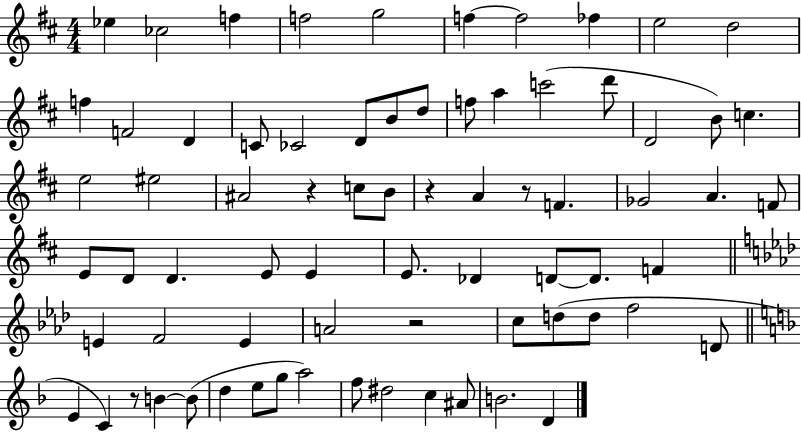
Eb5/q Cb5/h F5/q F5/h G5/h F5/q F5/h Fb5/q E5/h D5/h F5/q F4/h D4/q C4/e Cb4/h D4/e B4/e D5/e F5/e A5/q C6/h D6/e D4/h B4/e C5/q. E5/h E#5/h A#4/h R/q C5/e B4/e R/q A4/q R/e F4/q. Gb4/h A4/q. F4/e E4/e D4/e D4/q. E4/e E4/q E4/e. Db4/q D4/e D4/e. F4/q E4/q F4/h E4/q A4/h R/h C5/e D5/e D5/e F5/h D4/e E4/q C4/q R/e B4/q B4/e D5/q E5/e G5/e A5/h F5/e D#5/h C5/q A#4/e B4/h. D4/q